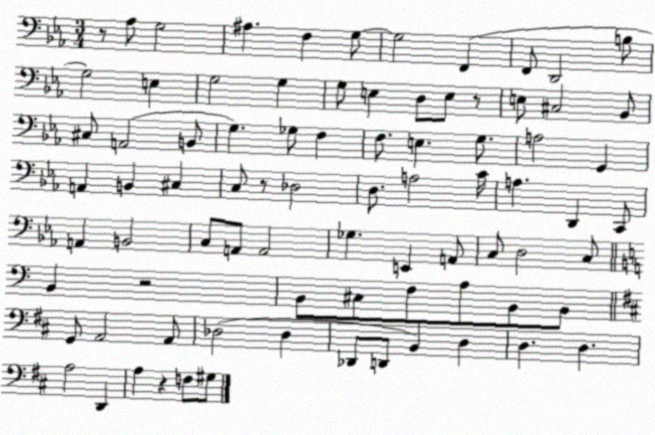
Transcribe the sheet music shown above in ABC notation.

X:1
T:
M:3/4
L:1/8
K:Eb clef=bass
z A, G,4 | ^A,3 F,2 G,- | G,4 (F,,2 | F,, D,,4 =B, |
G,4) =E,2 | G,4 G,2 | G, =E,2 D, =E, z | =E, ^C,4 B,, |
^C, (=A,,4 =B,, | G,3) _G, F,2 | F,3/2 =E,3 G,3/2 | =A,4 G,,2 |
=A,,2 =B,,2 ^C,2 | C, z _D,4 | D,3/2 =A,4 C/2 | =A,3 D,,2 C,, |
=A,,2 =B,,4 | C, =A,, =A,,4 | _G,3 =E,,2 =A,, | C, D,4 C, ||
K:C clef=bass
B,,2 z4 | B,, ^C, F, A, B,, B,, ||
K:Bm clef=bass
G,, A,,4 A,, | (_D,4 _D,2 | _D,, =D,, B,,2) =D,2 | D,3 D,3 |
A,4 D,,2 | A,2 z2 =F, ^G, |]